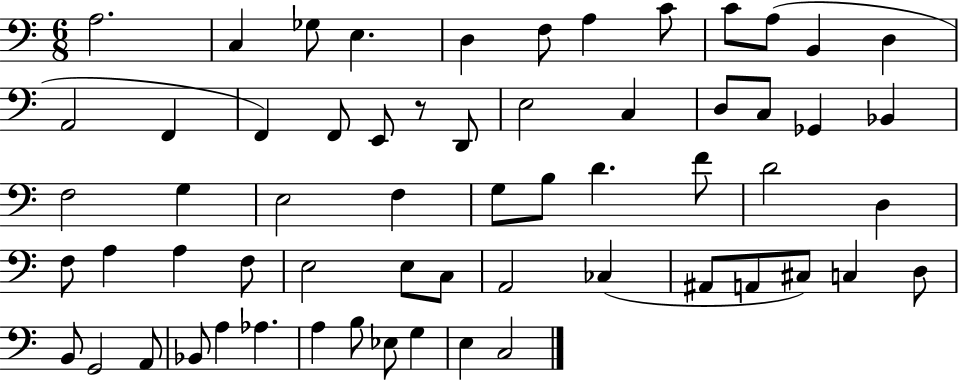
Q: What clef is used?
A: bass